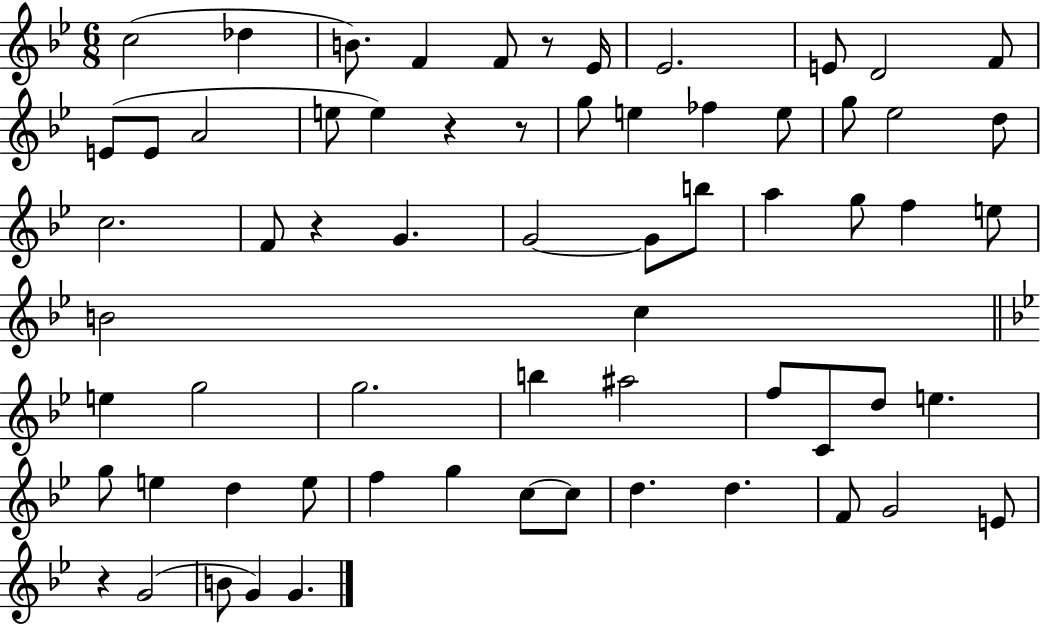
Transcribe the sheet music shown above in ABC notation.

X:1
T:
M:6/8
L:1/8
K:Bb
(c4 _d2 | =B3/2) F2 F z E/2 | E6 | =E D4 F |
(=E =E A4 | =e =e2) z2 z | g =e2 _f2 =e | g e4 d |
c6 | F z2 G3 | G4- G =b | a2 g f2 =e |
=B4 c2 ||
K:Gm
=e2 g4 | g6 | =b2 ^a4 | f C d =e3 |
g =e2 d2 =e | f2 g2 c- c | d3 d3 | F G4 =E |
z2 (G4 | =B G2) G3 |]